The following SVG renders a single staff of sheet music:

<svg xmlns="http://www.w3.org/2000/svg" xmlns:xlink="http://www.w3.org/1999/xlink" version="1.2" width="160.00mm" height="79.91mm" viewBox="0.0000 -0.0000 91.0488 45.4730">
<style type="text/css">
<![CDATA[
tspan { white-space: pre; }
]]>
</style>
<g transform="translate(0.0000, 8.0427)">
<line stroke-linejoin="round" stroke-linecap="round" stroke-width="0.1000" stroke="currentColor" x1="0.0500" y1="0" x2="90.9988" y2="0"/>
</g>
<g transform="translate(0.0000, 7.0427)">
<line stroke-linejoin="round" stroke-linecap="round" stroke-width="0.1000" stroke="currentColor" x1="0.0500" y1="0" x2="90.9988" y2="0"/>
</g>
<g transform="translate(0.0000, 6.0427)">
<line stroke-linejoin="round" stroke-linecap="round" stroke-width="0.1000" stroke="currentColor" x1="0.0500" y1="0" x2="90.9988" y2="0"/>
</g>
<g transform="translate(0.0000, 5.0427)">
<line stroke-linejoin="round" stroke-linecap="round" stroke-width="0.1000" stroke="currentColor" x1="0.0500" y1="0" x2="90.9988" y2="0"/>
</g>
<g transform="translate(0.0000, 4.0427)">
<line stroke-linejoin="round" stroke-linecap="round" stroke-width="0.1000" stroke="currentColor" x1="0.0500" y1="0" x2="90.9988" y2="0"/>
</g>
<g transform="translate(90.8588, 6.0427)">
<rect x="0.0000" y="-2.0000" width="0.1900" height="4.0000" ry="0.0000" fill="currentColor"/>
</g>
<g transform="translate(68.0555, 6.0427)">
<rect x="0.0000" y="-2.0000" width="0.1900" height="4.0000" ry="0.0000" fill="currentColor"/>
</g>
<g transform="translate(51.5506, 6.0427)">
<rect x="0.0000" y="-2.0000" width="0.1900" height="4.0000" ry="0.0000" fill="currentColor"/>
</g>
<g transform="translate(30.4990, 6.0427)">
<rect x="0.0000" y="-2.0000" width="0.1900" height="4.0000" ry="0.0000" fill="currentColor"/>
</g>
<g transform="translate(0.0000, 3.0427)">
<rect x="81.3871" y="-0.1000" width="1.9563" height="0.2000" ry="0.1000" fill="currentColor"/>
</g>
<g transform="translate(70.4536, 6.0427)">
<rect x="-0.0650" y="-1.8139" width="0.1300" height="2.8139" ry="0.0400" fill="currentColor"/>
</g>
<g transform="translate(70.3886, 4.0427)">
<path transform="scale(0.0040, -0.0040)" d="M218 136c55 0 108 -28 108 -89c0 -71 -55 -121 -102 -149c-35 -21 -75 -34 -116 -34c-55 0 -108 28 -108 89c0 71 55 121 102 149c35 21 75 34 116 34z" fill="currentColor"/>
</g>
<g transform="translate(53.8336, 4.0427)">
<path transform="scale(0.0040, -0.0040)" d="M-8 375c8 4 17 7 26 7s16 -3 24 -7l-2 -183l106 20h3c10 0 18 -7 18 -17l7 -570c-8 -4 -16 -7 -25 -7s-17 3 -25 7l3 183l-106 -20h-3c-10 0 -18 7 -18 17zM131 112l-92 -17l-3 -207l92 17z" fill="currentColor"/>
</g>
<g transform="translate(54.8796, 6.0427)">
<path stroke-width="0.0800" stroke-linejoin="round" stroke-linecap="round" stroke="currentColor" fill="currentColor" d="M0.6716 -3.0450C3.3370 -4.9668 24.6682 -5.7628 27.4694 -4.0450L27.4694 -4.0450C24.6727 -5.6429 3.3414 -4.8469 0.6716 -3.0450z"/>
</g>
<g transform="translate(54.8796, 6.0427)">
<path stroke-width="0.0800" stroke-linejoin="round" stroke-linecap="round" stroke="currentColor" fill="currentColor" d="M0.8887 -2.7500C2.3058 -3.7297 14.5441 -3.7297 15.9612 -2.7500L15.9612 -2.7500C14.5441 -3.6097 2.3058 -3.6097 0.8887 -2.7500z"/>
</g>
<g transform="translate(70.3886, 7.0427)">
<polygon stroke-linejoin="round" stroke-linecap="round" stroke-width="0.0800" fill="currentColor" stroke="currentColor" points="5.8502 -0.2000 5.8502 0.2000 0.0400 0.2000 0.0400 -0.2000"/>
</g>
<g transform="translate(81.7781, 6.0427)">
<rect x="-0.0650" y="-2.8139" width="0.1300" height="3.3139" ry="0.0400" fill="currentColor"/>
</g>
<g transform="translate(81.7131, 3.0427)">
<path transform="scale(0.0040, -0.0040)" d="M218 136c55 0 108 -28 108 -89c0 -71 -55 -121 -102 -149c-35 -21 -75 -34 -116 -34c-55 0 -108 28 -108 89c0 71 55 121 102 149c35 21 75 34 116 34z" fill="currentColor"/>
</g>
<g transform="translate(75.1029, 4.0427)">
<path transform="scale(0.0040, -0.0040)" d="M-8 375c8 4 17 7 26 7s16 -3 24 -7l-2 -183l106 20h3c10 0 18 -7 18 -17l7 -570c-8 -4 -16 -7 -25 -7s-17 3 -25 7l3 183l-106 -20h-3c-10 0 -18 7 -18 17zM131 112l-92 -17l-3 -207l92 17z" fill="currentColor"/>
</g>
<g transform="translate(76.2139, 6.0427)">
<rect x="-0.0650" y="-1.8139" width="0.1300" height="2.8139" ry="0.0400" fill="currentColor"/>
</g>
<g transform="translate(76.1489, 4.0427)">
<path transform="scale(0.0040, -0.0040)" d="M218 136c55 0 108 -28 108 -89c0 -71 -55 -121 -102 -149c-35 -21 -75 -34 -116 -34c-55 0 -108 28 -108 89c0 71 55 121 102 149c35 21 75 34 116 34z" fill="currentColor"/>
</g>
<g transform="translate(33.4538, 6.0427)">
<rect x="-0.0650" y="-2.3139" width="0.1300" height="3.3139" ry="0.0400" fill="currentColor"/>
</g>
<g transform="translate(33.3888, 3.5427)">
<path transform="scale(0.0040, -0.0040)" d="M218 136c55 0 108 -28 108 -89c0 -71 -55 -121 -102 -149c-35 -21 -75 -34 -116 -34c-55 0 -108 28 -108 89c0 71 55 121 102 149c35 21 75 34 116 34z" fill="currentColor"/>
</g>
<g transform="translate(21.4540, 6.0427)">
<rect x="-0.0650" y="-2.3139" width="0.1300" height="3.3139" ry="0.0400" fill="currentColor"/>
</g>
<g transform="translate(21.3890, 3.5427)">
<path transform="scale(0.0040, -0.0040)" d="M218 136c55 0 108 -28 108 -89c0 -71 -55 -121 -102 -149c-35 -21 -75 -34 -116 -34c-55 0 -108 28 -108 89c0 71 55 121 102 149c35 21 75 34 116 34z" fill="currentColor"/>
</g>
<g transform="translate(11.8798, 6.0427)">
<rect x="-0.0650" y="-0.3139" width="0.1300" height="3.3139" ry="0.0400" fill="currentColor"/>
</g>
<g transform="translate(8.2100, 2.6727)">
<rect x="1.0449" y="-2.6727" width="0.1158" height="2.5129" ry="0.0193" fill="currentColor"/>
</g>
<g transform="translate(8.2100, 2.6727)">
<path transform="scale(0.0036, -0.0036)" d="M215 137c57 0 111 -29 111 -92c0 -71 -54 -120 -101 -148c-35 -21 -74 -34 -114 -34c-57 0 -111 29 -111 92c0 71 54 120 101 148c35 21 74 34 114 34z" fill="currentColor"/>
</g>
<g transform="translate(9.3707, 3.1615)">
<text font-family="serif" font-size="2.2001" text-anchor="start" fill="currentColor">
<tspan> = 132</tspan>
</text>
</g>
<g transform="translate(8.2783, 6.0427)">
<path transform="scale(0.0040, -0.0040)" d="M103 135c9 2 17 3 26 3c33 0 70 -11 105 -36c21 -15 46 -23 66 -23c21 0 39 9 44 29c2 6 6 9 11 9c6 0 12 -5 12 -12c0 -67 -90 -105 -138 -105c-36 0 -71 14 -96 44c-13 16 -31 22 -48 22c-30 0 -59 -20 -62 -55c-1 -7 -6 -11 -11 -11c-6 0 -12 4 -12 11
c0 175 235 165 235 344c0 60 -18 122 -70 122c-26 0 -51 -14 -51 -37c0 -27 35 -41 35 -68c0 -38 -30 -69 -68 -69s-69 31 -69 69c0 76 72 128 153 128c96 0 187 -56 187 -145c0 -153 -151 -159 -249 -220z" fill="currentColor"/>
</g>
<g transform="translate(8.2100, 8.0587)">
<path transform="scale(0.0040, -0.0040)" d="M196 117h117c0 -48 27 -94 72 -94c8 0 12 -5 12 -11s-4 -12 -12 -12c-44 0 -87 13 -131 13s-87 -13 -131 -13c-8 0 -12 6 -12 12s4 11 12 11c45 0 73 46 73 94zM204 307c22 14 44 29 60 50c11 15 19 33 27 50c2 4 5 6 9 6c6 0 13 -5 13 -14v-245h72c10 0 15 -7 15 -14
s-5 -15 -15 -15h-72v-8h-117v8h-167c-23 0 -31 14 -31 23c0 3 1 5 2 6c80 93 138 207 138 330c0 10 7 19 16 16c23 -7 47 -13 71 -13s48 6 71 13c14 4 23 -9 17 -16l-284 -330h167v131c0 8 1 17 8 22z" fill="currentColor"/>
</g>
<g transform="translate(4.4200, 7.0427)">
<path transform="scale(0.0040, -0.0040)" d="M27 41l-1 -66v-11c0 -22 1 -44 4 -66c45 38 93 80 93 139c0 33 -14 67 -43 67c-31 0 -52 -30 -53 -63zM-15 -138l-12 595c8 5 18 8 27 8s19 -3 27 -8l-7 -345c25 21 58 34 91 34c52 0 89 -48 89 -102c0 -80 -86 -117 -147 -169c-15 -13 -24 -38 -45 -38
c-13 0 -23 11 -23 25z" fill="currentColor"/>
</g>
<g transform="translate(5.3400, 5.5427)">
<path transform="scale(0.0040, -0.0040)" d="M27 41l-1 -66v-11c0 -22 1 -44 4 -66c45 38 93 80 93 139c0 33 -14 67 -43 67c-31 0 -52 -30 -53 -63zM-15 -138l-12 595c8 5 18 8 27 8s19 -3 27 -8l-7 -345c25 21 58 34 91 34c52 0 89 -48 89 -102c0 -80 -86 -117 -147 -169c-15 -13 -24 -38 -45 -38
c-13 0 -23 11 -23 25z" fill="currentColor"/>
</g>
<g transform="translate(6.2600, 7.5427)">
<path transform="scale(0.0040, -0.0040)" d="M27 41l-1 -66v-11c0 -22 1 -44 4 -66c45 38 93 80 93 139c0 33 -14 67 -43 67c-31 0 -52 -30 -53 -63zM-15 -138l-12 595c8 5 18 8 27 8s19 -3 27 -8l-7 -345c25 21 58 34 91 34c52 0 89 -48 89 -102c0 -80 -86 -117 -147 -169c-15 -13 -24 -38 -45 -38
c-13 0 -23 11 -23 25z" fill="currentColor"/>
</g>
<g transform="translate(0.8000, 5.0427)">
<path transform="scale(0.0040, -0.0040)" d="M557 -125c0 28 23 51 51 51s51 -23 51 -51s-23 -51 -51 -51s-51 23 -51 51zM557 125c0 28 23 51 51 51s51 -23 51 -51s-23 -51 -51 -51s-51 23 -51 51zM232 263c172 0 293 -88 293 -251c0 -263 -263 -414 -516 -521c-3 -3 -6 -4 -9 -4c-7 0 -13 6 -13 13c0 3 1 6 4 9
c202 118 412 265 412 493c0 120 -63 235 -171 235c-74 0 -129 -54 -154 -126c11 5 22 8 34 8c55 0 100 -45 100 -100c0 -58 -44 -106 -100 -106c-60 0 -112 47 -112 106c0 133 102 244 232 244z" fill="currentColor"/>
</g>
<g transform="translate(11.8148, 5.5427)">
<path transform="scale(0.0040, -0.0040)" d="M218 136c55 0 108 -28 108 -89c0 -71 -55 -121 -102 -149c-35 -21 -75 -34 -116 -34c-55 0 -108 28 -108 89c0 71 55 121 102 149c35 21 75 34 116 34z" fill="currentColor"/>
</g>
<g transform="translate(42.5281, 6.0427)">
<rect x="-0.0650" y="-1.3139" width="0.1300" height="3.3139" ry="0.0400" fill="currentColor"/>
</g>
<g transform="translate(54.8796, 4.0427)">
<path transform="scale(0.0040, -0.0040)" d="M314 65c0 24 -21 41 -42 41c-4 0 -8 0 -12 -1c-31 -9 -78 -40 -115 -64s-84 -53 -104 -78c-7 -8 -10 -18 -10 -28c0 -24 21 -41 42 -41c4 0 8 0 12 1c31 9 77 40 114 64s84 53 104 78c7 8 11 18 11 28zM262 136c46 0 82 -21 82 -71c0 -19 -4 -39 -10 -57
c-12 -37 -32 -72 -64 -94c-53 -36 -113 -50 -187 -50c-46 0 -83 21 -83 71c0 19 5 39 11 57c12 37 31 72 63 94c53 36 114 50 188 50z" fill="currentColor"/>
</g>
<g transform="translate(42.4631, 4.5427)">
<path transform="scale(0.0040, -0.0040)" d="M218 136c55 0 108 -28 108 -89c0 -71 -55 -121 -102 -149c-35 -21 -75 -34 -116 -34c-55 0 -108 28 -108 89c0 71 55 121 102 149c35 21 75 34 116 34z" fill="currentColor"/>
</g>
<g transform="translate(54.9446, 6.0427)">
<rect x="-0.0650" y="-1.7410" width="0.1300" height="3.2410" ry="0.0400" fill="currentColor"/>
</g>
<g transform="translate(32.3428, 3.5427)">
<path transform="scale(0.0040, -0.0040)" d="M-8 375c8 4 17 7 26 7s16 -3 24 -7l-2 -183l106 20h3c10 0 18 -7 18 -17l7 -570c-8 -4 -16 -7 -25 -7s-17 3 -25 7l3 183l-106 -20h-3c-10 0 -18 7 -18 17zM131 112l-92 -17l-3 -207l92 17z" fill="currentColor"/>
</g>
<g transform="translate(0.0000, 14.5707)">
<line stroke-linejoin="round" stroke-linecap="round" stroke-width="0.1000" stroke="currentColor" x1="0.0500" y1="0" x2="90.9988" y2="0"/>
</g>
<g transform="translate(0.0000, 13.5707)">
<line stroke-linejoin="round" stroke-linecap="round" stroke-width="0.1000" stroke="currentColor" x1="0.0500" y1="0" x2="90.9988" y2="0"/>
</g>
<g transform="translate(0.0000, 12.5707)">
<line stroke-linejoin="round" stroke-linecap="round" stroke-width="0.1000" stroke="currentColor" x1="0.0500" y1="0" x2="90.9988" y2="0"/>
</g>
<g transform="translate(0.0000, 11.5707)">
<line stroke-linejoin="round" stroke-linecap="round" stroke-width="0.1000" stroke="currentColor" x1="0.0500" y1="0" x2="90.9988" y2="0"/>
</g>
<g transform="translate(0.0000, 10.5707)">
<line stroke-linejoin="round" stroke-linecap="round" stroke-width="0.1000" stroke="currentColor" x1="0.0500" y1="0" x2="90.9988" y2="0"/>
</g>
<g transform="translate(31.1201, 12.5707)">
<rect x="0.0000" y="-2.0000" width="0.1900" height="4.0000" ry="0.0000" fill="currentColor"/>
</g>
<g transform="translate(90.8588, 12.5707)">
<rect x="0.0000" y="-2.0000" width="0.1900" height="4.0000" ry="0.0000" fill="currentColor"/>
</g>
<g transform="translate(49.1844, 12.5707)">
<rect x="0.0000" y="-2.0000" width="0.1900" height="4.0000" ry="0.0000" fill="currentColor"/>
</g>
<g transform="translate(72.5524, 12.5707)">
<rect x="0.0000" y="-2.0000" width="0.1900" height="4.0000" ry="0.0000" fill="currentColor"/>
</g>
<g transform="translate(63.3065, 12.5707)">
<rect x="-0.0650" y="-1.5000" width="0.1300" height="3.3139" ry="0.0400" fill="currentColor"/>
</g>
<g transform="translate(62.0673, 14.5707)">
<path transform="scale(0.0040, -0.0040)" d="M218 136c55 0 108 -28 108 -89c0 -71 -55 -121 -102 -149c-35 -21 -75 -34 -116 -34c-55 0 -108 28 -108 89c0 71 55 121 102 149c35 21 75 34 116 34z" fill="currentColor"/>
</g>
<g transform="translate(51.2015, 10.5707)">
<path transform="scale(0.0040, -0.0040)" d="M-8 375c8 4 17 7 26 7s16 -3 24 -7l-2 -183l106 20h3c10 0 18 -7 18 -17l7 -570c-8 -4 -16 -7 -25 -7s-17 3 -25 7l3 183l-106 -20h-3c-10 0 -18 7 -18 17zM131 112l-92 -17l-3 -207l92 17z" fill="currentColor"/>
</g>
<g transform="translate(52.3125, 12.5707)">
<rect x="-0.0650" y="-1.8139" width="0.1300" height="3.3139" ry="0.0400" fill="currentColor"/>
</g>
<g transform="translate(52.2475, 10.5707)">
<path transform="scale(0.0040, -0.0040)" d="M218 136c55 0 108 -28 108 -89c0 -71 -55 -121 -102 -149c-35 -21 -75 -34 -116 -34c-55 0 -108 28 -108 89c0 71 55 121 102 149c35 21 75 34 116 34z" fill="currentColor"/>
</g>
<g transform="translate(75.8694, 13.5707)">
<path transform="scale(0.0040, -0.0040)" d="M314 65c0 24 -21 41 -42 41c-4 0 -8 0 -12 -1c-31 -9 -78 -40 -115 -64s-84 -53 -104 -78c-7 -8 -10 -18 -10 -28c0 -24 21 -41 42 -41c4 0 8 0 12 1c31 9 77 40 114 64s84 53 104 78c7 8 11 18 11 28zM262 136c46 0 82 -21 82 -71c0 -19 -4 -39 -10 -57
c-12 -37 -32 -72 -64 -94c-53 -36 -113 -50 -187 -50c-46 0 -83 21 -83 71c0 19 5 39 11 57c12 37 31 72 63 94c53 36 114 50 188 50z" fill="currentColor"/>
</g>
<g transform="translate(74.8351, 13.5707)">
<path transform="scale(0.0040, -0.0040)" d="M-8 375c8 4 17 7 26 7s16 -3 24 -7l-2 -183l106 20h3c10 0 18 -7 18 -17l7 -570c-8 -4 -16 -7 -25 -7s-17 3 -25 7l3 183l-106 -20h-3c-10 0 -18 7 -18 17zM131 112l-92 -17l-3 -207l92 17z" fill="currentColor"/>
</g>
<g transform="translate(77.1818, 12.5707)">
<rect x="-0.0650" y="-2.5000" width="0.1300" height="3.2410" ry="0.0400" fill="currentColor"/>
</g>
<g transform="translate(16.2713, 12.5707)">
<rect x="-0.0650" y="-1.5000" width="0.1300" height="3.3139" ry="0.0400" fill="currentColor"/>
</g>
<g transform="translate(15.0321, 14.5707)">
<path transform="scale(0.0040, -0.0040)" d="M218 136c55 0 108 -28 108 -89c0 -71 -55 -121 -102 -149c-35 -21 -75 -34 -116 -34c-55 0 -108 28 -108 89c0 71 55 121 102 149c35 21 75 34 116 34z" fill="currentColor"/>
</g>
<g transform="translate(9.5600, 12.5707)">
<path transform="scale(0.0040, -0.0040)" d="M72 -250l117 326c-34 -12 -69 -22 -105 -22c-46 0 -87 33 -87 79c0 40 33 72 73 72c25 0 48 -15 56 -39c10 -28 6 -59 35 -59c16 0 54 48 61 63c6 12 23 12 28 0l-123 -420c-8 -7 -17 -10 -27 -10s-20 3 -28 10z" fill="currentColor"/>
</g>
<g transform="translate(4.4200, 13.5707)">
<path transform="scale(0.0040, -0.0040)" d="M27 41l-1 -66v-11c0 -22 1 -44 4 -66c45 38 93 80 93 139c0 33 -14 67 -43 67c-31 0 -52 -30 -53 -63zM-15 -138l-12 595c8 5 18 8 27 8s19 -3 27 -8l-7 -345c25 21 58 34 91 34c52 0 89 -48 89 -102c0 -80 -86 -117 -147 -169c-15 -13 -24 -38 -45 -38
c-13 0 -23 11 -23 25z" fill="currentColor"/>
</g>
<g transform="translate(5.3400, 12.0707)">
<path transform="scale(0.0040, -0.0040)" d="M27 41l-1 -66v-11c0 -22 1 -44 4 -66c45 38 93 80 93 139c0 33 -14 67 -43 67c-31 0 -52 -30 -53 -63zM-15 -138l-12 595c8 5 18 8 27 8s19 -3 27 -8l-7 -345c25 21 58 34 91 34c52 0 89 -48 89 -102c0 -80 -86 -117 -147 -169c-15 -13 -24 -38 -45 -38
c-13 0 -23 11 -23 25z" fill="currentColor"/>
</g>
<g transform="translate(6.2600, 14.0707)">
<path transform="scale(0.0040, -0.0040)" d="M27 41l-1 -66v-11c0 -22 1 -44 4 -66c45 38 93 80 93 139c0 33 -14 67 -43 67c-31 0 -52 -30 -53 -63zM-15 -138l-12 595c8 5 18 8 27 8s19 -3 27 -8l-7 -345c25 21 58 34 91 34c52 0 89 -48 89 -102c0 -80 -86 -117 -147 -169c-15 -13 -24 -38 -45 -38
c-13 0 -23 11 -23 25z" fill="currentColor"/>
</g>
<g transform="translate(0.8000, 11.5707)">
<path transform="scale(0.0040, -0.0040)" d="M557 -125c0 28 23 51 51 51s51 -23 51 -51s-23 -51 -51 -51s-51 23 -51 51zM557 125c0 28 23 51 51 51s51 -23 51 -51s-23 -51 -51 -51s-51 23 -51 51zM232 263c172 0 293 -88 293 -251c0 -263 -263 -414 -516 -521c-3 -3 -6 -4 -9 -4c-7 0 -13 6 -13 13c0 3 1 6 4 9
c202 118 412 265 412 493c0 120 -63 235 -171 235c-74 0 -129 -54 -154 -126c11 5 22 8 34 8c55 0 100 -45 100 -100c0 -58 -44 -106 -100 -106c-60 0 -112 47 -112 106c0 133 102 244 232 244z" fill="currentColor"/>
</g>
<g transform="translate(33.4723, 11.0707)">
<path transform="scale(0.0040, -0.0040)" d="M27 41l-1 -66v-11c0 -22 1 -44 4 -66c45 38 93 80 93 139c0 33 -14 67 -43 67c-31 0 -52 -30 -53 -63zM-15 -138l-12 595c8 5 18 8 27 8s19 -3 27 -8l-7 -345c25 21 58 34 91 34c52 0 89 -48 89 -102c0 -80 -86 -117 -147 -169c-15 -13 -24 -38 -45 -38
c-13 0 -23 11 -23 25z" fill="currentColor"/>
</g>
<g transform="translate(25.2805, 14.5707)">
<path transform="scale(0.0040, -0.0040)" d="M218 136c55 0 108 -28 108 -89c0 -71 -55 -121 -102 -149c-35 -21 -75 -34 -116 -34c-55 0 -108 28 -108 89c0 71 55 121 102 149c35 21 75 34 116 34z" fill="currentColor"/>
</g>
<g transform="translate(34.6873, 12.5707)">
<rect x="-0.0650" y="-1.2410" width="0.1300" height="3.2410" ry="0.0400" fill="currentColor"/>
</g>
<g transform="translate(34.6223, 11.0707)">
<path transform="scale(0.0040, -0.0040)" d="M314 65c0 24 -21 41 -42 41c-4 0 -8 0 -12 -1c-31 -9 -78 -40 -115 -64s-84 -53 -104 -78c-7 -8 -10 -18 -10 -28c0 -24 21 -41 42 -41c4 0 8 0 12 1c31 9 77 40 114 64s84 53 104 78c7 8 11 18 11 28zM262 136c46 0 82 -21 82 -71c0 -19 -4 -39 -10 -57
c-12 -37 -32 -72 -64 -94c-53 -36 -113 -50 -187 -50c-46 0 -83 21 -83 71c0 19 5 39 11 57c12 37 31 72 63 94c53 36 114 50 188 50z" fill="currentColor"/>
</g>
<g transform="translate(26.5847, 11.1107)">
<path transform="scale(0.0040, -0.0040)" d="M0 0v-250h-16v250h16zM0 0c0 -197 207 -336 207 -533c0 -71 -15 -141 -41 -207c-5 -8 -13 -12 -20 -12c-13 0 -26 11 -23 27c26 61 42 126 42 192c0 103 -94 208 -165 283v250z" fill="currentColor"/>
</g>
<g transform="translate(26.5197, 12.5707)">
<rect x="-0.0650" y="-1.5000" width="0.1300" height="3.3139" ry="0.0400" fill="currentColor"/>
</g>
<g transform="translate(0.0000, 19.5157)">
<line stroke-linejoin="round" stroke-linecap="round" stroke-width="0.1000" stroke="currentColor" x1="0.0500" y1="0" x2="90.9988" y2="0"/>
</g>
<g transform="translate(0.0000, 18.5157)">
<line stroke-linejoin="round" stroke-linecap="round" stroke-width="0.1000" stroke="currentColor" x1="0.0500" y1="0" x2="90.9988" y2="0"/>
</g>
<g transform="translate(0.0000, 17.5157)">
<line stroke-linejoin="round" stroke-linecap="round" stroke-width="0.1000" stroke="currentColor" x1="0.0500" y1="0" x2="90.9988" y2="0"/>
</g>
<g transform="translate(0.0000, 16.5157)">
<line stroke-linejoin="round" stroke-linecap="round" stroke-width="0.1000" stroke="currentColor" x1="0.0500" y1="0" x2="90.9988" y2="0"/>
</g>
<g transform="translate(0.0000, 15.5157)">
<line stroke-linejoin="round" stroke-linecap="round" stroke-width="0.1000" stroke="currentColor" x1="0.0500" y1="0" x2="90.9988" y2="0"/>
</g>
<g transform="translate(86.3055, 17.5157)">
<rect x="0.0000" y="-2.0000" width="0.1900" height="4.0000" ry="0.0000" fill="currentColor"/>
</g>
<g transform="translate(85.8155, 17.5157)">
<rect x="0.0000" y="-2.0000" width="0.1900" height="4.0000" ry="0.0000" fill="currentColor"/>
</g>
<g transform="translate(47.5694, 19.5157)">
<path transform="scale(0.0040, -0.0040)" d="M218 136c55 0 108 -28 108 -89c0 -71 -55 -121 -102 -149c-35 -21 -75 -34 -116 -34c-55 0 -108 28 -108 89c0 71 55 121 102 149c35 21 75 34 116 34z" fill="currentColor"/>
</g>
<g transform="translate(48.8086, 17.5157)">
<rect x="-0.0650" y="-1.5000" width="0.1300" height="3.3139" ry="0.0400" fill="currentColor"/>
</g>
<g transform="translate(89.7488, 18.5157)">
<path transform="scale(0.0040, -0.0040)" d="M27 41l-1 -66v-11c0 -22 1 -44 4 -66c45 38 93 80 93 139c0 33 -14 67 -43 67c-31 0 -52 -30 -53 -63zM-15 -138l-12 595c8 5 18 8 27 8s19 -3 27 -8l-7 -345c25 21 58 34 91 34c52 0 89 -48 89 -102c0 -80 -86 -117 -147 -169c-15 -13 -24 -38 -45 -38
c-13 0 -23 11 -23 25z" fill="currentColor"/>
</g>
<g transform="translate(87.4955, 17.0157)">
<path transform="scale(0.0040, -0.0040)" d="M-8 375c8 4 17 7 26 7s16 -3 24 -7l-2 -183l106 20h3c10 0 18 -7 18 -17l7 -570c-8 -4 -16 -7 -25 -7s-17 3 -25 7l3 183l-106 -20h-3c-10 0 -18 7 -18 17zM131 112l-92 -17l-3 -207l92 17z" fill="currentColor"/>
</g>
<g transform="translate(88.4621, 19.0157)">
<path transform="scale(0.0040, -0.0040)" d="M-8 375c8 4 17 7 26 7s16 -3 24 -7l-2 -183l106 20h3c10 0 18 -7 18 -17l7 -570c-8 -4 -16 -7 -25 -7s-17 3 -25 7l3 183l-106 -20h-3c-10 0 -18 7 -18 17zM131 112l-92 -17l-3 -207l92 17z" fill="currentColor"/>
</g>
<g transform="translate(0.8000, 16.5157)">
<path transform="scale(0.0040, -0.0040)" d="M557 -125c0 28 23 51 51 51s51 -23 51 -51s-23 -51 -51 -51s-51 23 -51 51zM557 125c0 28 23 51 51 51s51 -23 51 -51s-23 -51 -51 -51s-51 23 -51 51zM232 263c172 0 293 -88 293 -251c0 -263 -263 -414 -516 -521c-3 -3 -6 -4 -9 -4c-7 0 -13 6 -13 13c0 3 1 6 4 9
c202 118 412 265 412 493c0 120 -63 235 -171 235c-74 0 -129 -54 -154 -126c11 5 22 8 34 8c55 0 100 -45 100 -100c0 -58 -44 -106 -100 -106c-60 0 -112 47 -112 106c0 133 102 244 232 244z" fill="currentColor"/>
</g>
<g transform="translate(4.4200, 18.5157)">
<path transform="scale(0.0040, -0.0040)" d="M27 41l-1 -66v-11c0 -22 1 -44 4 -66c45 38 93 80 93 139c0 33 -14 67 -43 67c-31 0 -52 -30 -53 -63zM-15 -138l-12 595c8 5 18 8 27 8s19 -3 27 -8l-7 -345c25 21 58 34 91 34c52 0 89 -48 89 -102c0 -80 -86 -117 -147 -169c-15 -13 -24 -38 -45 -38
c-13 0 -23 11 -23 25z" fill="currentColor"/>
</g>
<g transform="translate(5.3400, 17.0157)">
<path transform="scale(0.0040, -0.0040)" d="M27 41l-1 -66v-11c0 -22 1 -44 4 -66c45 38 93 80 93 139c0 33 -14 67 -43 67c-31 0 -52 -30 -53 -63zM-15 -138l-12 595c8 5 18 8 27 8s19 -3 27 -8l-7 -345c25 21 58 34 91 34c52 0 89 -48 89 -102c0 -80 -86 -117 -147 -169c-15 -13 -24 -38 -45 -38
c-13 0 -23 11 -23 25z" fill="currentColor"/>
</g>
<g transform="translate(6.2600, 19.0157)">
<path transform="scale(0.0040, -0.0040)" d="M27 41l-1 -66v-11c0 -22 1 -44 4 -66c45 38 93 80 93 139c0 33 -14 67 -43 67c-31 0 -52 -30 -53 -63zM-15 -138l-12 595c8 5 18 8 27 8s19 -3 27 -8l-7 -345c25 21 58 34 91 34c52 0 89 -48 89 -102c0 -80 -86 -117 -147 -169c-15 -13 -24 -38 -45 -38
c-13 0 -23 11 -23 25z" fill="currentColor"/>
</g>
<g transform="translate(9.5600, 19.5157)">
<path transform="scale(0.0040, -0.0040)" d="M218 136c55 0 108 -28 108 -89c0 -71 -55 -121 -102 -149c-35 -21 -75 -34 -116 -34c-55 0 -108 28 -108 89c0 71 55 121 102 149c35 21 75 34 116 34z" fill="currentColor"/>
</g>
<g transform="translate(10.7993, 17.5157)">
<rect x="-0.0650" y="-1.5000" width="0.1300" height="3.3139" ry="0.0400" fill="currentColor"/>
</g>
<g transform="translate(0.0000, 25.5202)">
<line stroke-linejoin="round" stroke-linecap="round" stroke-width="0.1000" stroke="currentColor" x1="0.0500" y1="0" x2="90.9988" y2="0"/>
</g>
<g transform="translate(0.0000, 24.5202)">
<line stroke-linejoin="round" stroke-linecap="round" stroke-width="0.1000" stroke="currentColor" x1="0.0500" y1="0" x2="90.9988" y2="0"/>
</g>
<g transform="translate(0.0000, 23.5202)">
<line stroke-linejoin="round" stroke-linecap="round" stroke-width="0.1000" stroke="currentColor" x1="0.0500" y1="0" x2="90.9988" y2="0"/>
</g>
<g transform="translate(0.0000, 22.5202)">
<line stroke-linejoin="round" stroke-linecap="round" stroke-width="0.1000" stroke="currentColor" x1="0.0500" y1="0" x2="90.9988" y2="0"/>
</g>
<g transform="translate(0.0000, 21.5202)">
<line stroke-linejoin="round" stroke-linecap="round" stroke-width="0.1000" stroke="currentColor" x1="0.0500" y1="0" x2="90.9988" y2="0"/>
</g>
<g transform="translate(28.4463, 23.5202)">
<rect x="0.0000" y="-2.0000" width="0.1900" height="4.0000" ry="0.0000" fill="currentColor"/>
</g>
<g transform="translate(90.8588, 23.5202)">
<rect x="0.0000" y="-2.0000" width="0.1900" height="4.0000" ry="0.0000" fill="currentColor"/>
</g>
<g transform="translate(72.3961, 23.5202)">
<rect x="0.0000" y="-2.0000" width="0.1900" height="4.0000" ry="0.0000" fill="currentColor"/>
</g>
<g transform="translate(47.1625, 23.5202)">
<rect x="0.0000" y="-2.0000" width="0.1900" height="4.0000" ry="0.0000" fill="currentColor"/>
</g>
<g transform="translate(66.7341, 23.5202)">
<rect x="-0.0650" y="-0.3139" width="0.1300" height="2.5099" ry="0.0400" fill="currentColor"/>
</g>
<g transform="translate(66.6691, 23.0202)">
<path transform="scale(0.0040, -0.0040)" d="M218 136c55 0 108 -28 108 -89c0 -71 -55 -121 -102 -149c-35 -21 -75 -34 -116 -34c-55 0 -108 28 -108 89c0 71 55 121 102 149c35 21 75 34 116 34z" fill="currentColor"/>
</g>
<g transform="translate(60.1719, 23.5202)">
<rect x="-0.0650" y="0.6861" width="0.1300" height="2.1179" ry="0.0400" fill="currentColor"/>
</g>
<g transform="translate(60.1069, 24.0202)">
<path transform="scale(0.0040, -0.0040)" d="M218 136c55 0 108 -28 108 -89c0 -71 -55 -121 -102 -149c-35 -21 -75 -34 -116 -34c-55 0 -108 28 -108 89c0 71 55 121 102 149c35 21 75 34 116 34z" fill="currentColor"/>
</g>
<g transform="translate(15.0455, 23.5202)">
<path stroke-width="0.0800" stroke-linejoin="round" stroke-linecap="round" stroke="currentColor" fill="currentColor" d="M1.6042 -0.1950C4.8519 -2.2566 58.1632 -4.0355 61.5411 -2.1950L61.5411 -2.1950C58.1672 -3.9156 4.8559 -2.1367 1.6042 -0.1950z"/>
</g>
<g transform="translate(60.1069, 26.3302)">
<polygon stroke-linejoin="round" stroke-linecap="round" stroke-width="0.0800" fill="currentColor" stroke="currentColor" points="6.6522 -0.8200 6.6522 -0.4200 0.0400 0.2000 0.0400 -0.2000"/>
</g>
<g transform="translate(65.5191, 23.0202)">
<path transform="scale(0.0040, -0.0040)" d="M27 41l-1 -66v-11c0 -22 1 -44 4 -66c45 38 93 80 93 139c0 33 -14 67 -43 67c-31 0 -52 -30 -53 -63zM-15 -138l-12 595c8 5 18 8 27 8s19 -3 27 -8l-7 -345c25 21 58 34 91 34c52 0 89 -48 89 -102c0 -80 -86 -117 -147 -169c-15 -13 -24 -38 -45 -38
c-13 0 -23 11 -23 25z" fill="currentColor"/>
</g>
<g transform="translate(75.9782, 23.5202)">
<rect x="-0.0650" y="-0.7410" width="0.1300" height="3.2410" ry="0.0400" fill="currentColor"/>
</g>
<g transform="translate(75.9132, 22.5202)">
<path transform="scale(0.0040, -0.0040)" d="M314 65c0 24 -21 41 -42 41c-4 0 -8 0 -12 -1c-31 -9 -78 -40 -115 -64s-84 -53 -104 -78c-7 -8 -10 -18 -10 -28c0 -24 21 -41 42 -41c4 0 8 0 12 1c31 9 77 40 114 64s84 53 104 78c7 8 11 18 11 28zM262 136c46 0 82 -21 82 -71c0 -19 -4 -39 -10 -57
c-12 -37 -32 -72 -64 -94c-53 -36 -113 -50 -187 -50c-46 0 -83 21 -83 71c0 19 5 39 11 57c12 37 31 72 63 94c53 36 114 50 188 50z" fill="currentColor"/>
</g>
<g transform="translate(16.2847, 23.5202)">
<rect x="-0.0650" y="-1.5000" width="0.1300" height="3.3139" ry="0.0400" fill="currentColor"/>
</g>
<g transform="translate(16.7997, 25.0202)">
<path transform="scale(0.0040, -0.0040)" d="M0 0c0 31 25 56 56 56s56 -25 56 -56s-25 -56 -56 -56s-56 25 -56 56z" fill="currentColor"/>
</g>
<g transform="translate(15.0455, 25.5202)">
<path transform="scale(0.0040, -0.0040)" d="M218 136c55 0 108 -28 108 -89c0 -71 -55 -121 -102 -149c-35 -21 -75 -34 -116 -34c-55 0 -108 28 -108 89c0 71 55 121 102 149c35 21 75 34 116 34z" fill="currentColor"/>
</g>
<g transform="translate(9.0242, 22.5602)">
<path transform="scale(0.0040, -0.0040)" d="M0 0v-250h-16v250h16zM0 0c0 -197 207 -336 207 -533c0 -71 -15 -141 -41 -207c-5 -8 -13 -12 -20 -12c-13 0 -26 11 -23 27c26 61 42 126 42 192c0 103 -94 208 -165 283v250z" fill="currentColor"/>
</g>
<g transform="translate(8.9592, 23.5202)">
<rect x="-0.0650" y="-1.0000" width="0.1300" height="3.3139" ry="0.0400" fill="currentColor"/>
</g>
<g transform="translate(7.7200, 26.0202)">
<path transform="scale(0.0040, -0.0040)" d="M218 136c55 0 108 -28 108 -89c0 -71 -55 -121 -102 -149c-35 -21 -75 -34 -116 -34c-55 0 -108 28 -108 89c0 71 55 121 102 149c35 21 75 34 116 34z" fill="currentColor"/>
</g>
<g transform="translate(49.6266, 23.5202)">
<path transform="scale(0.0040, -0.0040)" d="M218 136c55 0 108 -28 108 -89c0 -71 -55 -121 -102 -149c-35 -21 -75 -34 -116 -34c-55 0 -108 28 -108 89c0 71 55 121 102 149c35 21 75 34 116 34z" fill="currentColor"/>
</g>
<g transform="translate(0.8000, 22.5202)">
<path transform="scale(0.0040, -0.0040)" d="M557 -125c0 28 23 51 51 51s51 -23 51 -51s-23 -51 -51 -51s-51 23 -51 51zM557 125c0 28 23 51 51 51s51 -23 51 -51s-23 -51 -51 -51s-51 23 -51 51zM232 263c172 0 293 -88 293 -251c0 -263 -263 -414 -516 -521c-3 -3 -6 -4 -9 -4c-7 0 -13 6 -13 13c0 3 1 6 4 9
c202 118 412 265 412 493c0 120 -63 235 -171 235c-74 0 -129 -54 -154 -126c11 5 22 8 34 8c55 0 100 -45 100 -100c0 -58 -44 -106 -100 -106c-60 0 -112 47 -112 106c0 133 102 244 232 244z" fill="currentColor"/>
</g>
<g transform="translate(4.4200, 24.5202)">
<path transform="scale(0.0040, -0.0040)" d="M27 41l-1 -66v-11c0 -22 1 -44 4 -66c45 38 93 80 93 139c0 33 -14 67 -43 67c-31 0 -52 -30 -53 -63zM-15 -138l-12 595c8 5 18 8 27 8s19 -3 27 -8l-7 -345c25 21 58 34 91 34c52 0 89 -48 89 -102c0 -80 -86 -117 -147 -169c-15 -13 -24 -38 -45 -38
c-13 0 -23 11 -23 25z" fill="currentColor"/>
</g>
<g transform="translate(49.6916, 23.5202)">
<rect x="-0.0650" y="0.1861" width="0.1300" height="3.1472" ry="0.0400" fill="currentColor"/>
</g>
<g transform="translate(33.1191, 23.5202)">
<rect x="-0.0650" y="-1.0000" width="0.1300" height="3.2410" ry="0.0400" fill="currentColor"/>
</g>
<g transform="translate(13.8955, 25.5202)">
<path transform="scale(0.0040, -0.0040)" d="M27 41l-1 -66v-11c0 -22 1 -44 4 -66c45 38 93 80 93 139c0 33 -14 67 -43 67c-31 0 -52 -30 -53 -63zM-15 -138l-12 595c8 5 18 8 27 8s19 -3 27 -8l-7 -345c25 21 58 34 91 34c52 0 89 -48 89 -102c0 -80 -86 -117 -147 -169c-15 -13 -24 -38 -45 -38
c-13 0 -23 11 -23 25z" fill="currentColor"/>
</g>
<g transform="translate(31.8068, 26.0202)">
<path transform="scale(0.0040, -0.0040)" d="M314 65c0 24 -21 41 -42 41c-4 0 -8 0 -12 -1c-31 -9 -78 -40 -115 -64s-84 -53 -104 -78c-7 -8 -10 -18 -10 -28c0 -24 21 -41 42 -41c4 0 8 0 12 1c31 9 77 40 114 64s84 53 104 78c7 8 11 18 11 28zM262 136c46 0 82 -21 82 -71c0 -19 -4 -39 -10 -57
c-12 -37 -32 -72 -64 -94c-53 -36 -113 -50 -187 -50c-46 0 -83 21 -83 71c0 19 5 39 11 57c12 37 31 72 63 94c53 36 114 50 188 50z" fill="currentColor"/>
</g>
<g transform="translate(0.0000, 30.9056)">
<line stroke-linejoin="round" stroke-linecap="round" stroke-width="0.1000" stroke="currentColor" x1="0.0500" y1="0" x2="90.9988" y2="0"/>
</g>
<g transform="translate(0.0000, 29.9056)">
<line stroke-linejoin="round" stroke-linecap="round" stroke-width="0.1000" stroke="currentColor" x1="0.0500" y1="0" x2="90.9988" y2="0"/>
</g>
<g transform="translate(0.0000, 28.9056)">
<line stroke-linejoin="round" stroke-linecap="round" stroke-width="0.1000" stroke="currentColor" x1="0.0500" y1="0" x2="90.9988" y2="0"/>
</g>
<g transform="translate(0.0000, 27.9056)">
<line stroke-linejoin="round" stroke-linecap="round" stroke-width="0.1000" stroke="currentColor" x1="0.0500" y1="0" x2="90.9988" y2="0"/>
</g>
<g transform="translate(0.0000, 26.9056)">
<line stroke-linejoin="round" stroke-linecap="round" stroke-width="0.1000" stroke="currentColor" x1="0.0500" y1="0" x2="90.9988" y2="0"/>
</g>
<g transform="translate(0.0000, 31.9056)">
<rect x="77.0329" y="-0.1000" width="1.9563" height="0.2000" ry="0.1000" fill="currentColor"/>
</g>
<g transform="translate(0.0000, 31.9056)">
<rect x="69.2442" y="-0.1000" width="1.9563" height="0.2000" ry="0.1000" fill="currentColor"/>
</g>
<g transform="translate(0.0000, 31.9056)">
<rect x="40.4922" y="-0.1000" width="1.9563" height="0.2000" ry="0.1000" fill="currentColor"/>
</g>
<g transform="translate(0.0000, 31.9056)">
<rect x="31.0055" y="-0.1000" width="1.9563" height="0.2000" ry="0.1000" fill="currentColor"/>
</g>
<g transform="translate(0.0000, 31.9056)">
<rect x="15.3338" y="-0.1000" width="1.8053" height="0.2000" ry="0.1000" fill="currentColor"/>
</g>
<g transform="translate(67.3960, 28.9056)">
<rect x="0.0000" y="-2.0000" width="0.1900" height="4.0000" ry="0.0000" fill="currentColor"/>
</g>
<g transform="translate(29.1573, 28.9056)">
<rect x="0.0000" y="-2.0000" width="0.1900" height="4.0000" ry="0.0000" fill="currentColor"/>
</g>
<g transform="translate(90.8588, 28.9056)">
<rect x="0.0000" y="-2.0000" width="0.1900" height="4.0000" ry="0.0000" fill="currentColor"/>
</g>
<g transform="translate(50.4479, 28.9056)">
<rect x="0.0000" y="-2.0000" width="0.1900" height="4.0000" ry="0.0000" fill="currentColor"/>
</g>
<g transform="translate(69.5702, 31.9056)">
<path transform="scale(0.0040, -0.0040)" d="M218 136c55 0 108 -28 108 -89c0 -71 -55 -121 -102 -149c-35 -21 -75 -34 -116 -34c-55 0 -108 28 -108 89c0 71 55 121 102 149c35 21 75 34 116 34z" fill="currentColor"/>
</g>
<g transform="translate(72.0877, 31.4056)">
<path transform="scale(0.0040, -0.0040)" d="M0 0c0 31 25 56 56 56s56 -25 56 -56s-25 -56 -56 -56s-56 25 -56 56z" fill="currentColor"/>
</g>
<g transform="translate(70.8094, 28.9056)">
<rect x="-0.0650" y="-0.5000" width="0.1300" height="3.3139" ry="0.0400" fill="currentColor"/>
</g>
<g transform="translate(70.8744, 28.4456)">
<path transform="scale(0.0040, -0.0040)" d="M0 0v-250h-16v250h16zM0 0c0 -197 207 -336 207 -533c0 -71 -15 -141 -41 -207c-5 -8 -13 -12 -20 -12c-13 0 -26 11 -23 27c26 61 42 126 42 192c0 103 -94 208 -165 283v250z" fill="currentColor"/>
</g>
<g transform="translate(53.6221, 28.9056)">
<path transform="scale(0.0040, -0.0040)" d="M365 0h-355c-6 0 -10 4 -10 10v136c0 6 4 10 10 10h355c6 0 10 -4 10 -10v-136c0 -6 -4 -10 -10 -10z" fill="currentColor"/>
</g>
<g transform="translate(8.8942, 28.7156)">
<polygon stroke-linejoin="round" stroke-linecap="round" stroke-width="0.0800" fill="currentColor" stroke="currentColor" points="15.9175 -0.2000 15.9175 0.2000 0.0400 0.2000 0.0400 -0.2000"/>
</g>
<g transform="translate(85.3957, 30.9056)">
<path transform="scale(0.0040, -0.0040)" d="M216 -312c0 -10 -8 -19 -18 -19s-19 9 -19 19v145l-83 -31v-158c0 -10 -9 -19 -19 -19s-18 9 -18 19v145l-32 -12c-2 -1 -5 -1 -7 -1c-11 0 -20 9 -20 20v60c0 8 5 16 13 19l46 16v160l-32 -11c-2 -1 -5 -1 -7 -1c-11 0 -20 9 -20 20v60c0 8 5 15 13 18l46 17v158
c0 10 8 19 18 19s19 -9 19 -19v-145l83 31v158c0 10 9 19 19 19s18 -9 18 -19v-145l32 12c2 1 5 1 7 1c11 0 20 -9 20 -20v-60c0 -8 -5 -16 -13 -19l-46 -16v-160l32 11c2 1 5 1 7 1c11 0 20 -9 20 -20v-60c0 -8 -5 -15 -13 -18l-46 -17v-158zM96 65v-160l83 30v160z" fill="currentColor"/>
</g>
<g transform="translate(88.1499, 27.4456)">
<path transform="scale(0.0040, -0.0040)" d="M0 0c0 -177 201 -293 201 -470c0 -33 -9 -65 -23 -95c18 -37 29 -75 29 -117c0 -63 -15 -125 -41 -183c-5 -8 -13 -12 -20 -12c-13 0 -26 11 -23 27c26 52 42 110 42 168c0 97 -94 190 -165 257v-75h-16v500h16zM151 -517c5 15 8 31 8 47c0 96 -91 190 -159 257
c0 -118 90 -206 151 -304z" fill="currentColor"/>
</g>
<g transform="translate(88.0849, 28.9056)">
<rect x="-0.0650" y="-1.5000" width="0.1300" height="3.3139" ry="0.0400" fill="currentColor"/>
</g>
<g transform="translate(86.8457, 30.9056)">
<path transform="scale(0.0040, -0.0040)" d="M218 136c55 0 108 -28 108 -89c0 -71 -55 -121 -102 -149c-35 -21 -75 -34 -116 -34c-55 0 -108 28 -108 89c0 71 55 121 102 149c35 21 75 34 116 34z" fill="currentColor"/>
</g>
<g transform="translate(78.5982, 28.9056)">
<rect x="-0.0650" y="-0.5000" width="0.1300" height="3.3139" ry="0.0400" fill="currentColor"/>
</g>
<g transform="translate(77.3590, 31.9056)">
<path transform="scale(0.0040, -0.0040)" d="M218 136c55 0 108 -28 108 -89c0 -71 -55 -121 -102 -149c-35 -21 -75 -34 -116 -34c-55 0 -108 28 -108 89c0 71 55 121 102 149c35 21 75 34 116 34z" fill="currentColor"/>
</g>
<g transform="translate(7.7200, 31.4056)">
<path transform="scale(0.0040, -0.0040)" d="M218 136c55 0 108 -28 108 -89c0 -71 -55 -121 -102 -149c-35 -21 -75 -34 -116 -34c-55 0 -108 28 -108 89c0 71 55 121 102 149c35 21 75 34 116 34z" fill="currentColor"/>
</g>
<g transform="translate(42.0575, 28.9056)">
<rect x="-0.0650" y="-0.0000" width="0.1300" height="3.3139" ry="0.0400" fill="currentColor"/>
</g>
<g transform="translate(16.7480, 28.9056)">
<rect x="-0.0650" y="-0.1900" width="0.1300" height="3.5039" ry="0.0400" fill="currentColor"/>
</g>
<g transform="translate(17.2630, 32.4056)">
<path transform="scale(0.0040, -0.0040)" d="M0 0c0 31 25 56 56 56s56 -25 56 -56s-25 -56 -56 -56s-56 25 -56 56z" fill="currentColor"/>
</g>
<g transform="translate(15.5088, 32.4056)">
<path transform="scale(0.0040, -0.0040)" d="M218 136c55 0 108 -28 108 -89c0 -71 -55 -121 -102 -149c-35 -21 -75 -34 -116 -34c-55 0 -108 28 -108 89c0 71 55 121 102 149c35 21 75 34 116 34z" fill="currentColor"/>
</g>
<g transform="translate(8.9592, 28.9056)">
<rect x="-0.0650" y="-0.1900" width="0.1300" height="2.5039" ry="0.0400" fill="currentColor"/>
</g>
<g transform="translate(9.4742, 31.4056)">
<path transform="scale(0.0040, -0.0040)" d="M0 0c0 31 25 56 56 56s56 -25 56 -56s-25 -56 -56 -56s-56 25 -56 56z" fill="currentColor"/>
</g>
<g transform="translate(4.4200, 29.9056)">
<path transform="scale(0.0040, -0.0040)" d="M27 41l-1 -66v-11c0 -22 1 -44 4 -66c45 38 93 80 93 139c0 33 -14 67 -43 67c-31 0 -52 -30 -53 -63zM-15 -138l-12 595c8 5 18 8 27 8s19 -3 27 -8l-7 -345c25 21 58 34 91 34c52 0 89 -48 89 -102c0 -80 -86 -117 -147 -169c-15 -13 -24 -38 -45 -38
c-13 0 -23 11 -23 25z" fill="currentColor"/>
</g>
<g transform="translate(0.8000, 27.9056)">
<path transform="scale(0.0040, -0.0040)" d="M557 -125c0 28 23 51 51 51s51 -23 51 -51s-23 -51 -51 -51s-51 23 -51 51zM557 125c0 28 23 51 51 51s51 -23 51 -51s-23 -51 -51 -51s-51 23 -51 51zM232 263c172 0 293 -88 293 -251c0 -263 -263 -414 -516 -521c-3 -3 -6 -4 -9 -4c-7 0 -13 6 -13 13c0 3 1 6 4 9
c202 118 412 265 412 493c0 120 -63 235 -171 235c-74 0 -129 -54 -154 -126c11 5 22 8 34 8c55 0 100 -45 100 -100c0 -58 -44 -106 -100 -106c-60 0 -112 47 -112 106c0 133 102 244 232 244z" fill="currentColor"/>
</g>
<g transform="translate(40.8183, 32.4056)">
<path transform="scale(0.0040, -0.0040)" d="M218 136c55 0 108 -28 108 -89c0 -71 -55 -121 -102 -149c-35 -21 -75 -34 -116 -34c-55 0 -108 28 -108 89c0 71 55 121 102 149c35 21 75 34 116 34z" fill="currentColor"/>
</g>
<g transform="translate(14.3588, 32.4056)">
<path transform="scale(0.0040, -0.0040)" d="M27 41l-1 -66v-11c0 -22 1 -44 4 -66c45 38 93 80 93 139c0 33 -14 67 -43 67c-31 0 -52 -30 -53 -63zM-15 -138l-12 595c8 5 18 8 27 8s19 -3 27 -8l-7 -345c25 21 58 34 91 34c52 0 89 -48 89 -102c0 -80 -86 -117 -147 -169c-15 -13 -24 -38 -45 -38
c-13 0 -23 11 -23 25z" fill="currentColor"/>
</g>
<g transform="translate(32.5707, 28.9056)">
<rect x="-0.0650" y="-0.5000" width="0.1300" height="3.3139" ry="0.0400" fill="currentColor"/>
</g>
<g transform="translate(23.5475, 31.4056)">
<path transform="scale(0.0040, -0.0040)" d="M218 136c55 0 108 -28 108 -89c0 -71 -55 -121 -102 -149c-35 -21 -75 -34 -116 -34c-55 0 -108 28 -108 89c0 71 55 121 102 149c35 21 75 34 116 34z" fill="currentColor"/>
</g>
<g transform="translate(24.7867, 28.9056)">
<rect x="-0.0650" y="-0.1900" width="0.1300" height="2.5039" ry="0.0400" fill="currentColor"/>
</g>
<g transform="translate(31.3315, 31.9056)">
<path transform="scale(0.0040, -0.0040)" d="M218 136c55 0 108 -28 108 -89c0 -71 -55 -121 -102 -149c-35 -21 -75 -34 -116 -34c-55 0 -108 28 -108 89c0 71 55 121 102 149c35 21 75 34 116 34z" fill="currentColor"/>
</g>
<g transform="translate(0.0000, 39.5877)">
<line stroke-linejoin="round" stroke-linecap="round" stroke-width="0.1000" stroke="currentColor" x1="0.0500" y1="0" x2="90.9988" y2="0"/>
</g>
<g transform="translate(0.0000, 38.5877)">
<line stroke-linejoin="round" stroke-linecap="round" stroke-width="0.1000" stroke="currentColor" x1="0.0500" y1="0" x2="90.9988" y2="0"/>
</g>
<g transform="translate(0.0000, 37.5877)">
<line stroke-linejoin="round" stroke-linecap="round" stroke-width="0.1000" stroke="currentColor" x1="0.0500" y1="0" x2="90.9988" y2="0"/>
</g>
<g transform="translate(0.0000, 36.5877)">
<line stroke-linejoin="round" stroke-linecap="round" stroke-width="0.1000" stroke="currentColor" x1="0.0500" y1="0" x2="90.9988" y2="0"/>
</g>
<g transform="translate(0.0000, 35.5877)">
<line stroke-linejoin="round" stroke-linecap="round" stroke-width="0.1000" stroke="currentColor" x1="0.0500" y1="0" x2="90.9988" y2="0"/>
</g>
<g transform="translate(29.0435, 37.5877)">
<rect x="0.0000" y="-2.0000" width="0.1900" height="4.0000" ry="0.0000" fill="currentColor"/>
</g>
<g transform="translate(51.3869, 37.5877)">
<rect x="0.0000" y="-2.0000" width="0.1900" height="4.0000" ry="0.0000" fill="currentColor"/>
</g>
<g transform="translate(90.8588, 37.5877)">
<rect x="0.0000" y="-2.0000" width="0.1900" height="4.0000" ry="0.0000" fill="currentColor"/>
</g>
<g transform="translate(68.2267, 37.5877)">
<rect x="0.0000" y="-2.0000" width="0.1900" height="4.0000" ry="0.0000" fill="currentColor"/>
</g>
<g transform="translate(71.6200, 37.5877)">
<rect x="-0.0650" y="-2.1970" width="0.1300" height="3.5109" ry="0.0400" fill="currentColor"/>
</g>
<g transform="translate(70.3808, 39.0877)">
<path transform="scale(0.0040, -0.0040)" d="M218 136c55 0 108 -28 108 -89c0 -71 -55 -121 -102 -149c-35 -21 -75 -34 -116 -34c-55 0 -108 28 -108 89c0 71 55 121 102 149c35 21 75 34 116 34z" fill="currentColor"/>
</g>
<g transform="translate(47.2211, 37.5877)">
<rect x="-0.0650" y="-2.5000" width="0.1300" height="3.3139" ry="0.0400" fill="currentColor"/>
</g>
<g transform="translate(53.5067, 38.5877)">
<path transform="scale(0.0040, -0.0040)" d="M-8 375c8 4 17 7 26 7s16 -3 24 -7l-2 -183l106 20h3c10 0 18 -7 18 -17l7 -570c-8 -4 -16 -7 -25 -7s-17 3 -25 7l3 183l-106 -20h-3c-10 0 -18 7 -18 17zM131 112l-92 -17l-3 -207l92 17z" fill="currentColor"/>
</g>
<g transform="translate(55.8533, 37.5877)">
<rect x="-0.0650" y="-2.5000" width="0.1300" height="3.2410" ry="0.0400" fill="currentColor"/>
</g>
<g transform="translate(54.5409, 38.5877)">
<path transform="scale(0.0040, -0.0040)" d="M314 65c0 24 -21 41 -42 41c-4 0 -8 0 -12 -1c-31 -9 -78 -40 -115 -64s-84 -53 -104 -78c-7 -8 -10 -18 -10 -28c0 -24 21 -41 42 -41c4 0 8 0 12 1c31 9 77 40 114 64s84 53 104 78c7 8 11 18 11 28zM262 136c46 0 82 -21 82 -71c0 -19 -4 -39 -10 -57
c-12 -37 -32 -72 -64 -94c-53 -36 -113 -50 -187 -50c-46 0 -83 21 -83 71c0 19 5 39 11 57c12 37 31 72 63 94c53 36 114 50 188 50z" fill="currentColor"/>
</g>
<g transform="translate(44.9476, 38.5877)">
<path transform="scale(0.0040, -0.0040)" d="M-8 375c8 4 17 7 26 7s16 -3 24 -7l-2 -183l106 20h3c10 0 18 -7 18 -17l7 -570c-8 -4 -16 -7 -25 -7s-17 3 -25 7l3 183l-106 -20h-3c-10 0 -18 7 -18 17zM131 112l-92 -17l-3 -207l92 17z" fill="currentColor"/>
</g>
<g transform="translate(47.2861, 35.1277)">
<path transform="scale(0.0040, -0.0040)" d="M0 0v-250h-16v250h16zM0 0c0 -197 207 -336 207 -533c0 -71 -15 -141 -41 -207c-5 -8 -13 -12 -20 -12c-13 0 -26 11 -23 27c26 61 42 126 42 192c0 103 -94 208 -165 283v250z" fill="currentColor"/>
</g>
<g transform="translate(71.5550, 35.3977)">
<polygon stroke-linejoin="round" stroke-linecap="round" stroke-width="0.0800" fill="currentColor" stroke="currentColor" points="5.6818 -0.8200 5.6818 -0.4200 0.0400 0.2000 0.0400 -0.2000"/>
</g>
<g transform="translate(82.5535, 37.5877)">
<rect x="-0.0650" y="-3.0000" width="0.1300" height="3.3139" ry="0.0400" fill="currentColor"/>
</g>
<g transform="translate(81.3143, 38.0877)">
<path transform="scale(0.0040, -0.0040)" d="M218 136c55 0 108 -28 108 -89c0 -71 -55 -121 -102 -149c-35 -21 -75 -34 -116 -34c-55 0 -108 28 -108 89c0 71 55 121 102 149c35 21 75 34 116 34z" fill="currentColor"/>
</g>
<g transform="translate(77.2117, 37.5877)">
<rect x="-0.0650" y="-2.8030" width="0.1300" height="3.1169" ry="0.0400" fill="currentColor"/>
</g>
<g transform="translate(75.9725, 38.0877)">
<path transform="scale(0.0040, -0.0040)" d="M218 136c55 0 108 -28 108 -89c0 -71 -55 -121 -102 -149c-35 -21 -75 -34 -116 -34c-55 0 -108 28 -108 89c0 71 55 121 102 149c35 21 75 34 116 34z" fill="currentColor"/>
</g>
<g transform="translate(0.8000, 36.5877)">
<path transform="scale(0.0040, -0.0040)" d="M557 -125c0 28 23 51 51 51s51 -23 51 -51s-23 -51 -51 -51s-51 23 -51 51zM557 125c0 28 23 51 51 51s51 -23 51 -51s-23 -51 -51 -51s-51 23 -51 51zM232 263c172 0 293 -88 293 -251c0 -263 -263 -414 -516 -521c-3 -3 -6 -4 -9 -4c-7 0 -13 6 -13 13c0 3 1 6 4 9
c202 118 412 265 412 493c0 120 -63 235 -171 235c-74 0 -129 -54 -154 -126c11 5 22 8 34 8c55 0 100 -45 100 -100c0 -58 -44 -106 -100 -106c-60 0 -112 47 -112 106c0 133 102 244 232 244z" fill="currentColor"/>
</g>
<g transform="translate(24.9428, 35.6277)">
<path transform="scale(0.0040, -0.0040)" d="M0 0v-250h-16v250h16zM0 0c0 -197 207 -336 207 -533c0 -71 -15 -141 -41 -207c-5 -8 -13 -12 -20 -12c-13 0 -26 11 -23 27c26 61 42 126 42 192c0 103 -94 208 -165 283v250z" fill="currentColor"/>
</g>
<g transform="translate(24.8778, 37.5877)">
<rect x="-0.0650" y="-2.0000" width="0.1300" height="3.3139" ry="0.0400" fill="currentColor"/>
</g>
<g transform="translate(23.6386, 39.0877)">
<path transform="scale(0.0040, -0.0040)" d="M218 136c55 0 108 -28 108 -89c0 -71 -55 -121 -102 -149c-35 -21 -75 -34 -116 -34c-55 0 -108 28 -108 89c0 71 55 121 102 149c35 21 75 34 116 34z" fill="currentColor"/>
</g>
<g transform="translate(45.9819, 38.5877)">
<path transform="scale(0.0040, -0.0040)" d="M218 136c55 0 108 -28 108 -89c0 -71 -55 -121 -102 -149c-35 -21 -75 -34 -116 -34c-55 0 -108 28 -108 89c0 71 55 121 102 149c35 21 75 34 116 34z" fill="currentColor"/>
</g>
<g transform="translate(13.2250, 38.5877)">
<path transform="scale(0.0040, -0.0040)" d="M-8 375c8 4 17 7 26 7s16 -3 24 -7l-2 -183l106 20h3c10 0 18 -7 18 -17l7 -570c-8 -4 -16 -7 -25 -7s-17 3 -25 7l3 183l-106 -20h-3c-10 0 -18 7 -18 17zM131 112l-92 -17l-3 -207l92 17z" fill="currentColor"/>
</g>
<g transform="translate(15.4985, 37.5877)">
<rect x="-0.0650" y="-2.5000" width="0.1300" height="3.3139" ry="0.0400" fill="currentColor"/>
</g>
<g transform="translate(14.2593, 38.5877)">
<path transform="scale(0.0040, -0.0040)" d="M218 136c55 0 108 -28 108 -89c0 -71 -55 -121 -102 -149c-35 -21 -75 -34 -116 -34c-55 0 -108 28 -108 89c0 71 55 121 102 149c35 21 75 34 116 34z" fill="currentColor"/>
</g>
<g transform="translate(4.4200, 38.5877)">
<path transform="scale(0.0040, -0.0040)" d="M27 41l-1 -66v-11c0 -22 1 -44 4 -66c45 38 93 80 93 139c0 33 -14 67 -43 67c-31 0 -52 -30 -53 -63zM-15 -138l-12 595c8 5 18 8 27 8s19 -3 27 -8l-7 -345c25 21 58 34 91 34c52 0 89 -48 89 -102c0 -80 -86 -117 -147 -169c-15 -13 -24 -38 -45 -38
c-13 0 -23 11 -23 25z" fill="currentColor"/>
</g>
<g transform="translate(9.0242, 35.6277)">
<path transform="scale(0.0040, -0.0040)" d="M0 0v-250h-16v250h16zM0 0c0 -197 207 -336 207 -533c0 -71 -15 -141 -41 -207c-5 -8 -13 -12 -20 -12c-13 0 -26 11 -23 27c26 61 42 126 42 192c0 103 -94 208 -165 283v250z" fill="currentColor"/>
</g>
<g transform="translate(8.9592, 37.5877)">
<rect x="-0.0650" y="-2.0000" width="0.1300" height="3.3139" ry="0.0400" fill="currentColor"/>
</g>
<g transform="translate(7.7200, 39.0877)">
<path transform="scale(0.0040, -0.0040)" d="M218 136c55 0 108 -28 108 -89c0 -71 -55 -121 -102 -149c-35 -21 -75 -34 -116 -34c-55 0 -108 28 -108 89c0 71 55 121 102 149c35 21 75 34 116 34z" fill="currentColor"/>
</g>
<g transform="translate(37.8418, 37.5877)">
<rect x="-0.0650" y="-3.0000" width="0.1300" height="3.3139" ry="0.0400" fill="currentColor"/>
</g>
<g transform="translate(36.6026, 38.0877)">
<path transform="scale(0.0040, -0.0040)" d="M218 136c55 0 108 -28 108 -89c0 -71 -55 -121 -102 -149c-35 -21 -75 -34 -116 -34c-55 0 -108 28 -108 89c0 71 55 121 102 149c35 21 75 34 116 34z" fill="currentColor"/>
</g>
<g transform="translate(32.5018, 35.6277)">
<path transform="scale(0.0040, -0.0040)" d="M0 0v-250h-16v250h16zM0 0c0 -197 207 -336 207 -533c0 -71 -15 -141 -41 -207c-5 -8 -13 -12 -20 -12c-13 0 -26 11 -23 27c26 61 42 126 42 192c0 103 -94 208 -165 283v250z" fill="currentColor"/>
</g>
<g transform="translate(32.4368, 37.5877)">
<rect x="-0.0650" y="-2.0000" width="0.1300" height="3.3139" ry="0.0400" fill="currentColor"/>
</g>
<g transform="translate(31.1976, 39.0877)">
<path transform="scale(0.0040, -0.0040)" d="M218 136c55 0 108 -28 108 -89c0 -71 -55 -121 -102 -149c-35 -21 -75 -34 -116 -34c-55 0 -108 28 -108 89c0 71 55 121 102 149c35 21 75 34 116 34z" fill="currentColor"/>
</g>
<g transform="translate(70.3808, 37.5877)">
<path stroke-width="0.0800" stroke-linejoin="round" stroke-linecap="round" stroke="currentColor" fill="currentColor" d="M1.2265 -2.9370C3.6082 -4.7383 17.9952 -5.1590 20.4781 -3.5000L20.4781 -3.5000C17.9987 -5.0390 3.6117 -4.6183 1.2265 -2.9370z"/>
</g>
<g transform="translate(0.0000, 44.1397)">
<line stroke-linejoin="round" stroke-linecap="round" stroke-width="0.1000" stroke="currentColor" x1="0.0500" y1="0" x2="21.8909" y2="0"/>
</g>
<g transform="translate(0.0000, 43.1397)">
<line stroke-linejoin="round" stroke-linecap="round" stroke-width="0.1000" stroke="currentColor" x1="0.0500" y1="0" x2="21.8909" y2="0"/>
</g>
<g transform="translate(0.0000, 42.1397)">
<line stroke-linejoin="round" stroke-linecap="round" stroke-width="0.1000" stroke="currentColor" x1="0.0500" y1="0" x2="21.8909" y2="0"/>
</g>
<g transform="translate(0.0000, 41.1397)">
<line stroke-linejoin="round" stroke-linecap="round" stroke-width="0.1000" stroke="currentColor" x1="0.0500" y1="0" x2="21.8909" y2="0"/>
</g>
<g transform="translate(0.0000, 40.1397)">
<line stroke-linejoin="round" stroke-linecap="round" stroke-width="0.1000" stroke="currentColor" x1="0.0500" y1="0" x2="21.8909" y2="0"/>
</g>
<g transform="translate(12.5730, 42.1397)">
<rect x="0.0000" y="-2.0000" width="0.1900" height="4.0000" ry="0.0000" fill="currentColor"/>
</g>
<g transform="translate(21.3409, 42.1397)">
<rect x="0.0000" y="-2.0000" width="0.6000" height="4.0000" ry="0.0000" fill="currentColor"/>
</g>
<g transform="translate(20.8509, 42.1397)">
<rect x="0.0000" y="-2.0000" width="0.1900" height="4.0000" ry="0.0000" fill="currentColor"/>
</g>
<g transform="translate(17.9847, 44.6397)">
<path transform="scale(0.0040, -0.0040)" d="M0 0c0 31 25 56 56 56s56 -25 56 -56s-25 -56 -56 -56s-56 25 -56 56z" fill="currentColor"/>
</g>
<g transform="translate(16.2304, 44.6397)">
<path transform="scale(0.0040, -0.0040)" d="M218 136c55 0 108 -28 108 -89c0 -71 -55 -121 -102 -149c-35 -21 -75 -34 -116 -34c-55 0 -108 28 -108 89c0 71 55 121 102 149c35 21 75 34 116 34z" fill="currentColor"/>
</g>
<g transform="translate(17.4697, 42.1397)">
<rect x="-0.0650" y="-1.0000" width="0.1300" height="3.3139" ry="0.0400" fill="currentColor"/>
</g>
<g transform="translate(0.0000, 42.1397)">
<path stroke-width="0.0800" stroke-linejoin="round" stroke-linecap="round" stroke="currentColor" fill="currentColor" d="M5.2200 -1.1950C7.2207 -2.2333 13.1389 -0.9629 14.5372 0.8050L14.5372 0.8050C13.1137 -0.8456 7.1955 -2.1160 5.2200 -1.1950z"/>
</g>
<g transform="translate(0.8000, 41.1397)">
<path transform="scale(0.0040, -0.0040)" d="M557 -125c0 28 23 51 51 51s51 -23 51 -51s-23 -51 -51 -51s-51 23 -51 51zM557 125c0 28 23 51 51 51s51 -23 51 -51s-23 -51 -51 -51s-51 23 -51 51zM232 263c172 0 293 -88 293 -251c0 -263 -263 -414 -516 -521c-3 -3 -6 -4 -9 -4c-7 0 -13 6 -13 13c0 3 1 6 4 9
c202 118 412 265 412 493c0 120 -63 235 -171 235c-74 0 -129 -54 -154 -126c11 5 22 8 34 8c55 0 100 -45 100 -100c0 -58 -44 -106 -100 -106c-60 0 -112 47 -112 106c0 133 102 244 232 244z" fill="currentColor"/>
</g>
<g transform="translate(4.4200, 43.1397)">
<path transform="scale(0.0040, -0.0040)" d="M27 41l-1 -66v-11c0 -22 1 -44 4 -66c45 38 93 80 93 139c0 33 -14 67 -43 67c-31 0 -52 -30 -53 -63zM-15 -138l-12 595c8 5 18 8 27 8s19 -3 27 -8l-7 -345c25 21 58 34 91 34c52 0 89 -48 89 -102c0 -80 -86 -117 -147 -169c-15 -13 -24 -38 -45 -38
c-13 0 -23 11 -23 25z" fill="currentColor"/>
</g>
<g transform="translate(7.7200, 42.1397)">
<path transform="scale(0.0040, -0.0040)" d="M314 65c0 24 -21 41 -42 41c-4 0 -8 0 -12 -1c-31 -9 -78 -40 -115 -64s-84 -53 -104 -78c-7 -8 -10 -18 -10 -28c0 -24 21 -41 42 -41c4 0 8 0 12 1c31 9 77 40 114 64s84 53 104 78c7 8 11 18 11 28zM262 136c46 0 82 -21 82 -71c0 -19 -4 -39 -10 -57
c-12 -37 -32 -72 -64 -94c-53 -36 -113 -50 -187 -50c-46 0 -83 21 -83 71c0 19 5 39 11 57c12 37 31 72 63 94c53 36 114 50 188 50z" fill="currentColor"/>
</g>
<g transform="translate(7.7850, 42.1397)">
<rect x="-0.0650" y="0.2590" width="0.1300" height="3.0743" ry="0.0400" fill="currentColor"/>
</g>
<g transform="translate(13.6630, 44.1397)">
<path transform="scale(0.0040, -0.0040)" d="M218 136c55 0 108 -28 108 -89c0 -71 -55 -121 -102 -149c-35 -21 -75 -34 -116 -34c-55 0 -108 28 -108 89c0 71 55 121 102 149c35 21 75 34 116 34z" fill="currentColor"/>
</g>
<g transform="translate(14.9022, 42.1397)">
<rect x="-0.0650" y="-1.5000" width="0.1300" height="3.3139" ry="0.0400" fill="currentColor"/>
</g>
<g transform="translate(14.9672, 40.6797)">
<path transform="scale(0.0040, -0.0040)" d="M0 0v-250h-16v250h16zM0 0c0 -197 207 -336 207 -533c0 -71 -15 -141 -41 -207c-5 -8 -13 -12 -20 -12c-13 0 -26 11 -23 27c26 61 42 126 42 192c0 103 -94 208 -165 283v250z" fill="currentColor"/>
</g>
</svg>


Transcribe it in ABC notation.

X:1
T:
M:2/4
L:1/8
Q:1/4=132
K:Eb clef=bass
E,2 B,2 | =B,2 G,2 | (=A,4- | =A, =A, C2) |
z G,,2 G,, | _G,4 | =A,2 G,,2 | =B,,4 |
G,,2 G,,2 ||
K:Dm clef=bass
F,, (_G,,3 | F,,4 | D,2 C, _E, | F,4) |
F,,3/2 _D,,3/2 F,, | E,,2 D,,2 | z4 | E,,3/2 E,,2 ^G,,/2 |
A,, =B,,2 A,, | A,, C,2 =B,, | =B,,4 | (A,, C, C,2 |
D,4 | G,,) F,,3 |]